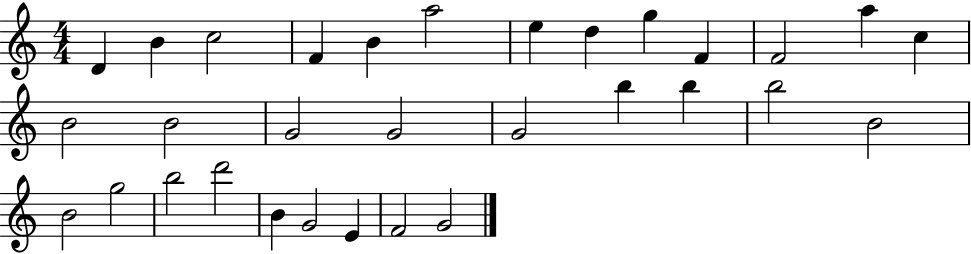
D4/q B4/q C5/h F4/q B4/q A5/h E5/q D5/q G5/q F4/q F4/h A5/q C5/q B4/h B4/h G4/h G4/h G4/h B5/q B5/q B5/h B4/h B4/h G5/h B5/h D6/h B4/q G4/h E4/q F4/h G4/h